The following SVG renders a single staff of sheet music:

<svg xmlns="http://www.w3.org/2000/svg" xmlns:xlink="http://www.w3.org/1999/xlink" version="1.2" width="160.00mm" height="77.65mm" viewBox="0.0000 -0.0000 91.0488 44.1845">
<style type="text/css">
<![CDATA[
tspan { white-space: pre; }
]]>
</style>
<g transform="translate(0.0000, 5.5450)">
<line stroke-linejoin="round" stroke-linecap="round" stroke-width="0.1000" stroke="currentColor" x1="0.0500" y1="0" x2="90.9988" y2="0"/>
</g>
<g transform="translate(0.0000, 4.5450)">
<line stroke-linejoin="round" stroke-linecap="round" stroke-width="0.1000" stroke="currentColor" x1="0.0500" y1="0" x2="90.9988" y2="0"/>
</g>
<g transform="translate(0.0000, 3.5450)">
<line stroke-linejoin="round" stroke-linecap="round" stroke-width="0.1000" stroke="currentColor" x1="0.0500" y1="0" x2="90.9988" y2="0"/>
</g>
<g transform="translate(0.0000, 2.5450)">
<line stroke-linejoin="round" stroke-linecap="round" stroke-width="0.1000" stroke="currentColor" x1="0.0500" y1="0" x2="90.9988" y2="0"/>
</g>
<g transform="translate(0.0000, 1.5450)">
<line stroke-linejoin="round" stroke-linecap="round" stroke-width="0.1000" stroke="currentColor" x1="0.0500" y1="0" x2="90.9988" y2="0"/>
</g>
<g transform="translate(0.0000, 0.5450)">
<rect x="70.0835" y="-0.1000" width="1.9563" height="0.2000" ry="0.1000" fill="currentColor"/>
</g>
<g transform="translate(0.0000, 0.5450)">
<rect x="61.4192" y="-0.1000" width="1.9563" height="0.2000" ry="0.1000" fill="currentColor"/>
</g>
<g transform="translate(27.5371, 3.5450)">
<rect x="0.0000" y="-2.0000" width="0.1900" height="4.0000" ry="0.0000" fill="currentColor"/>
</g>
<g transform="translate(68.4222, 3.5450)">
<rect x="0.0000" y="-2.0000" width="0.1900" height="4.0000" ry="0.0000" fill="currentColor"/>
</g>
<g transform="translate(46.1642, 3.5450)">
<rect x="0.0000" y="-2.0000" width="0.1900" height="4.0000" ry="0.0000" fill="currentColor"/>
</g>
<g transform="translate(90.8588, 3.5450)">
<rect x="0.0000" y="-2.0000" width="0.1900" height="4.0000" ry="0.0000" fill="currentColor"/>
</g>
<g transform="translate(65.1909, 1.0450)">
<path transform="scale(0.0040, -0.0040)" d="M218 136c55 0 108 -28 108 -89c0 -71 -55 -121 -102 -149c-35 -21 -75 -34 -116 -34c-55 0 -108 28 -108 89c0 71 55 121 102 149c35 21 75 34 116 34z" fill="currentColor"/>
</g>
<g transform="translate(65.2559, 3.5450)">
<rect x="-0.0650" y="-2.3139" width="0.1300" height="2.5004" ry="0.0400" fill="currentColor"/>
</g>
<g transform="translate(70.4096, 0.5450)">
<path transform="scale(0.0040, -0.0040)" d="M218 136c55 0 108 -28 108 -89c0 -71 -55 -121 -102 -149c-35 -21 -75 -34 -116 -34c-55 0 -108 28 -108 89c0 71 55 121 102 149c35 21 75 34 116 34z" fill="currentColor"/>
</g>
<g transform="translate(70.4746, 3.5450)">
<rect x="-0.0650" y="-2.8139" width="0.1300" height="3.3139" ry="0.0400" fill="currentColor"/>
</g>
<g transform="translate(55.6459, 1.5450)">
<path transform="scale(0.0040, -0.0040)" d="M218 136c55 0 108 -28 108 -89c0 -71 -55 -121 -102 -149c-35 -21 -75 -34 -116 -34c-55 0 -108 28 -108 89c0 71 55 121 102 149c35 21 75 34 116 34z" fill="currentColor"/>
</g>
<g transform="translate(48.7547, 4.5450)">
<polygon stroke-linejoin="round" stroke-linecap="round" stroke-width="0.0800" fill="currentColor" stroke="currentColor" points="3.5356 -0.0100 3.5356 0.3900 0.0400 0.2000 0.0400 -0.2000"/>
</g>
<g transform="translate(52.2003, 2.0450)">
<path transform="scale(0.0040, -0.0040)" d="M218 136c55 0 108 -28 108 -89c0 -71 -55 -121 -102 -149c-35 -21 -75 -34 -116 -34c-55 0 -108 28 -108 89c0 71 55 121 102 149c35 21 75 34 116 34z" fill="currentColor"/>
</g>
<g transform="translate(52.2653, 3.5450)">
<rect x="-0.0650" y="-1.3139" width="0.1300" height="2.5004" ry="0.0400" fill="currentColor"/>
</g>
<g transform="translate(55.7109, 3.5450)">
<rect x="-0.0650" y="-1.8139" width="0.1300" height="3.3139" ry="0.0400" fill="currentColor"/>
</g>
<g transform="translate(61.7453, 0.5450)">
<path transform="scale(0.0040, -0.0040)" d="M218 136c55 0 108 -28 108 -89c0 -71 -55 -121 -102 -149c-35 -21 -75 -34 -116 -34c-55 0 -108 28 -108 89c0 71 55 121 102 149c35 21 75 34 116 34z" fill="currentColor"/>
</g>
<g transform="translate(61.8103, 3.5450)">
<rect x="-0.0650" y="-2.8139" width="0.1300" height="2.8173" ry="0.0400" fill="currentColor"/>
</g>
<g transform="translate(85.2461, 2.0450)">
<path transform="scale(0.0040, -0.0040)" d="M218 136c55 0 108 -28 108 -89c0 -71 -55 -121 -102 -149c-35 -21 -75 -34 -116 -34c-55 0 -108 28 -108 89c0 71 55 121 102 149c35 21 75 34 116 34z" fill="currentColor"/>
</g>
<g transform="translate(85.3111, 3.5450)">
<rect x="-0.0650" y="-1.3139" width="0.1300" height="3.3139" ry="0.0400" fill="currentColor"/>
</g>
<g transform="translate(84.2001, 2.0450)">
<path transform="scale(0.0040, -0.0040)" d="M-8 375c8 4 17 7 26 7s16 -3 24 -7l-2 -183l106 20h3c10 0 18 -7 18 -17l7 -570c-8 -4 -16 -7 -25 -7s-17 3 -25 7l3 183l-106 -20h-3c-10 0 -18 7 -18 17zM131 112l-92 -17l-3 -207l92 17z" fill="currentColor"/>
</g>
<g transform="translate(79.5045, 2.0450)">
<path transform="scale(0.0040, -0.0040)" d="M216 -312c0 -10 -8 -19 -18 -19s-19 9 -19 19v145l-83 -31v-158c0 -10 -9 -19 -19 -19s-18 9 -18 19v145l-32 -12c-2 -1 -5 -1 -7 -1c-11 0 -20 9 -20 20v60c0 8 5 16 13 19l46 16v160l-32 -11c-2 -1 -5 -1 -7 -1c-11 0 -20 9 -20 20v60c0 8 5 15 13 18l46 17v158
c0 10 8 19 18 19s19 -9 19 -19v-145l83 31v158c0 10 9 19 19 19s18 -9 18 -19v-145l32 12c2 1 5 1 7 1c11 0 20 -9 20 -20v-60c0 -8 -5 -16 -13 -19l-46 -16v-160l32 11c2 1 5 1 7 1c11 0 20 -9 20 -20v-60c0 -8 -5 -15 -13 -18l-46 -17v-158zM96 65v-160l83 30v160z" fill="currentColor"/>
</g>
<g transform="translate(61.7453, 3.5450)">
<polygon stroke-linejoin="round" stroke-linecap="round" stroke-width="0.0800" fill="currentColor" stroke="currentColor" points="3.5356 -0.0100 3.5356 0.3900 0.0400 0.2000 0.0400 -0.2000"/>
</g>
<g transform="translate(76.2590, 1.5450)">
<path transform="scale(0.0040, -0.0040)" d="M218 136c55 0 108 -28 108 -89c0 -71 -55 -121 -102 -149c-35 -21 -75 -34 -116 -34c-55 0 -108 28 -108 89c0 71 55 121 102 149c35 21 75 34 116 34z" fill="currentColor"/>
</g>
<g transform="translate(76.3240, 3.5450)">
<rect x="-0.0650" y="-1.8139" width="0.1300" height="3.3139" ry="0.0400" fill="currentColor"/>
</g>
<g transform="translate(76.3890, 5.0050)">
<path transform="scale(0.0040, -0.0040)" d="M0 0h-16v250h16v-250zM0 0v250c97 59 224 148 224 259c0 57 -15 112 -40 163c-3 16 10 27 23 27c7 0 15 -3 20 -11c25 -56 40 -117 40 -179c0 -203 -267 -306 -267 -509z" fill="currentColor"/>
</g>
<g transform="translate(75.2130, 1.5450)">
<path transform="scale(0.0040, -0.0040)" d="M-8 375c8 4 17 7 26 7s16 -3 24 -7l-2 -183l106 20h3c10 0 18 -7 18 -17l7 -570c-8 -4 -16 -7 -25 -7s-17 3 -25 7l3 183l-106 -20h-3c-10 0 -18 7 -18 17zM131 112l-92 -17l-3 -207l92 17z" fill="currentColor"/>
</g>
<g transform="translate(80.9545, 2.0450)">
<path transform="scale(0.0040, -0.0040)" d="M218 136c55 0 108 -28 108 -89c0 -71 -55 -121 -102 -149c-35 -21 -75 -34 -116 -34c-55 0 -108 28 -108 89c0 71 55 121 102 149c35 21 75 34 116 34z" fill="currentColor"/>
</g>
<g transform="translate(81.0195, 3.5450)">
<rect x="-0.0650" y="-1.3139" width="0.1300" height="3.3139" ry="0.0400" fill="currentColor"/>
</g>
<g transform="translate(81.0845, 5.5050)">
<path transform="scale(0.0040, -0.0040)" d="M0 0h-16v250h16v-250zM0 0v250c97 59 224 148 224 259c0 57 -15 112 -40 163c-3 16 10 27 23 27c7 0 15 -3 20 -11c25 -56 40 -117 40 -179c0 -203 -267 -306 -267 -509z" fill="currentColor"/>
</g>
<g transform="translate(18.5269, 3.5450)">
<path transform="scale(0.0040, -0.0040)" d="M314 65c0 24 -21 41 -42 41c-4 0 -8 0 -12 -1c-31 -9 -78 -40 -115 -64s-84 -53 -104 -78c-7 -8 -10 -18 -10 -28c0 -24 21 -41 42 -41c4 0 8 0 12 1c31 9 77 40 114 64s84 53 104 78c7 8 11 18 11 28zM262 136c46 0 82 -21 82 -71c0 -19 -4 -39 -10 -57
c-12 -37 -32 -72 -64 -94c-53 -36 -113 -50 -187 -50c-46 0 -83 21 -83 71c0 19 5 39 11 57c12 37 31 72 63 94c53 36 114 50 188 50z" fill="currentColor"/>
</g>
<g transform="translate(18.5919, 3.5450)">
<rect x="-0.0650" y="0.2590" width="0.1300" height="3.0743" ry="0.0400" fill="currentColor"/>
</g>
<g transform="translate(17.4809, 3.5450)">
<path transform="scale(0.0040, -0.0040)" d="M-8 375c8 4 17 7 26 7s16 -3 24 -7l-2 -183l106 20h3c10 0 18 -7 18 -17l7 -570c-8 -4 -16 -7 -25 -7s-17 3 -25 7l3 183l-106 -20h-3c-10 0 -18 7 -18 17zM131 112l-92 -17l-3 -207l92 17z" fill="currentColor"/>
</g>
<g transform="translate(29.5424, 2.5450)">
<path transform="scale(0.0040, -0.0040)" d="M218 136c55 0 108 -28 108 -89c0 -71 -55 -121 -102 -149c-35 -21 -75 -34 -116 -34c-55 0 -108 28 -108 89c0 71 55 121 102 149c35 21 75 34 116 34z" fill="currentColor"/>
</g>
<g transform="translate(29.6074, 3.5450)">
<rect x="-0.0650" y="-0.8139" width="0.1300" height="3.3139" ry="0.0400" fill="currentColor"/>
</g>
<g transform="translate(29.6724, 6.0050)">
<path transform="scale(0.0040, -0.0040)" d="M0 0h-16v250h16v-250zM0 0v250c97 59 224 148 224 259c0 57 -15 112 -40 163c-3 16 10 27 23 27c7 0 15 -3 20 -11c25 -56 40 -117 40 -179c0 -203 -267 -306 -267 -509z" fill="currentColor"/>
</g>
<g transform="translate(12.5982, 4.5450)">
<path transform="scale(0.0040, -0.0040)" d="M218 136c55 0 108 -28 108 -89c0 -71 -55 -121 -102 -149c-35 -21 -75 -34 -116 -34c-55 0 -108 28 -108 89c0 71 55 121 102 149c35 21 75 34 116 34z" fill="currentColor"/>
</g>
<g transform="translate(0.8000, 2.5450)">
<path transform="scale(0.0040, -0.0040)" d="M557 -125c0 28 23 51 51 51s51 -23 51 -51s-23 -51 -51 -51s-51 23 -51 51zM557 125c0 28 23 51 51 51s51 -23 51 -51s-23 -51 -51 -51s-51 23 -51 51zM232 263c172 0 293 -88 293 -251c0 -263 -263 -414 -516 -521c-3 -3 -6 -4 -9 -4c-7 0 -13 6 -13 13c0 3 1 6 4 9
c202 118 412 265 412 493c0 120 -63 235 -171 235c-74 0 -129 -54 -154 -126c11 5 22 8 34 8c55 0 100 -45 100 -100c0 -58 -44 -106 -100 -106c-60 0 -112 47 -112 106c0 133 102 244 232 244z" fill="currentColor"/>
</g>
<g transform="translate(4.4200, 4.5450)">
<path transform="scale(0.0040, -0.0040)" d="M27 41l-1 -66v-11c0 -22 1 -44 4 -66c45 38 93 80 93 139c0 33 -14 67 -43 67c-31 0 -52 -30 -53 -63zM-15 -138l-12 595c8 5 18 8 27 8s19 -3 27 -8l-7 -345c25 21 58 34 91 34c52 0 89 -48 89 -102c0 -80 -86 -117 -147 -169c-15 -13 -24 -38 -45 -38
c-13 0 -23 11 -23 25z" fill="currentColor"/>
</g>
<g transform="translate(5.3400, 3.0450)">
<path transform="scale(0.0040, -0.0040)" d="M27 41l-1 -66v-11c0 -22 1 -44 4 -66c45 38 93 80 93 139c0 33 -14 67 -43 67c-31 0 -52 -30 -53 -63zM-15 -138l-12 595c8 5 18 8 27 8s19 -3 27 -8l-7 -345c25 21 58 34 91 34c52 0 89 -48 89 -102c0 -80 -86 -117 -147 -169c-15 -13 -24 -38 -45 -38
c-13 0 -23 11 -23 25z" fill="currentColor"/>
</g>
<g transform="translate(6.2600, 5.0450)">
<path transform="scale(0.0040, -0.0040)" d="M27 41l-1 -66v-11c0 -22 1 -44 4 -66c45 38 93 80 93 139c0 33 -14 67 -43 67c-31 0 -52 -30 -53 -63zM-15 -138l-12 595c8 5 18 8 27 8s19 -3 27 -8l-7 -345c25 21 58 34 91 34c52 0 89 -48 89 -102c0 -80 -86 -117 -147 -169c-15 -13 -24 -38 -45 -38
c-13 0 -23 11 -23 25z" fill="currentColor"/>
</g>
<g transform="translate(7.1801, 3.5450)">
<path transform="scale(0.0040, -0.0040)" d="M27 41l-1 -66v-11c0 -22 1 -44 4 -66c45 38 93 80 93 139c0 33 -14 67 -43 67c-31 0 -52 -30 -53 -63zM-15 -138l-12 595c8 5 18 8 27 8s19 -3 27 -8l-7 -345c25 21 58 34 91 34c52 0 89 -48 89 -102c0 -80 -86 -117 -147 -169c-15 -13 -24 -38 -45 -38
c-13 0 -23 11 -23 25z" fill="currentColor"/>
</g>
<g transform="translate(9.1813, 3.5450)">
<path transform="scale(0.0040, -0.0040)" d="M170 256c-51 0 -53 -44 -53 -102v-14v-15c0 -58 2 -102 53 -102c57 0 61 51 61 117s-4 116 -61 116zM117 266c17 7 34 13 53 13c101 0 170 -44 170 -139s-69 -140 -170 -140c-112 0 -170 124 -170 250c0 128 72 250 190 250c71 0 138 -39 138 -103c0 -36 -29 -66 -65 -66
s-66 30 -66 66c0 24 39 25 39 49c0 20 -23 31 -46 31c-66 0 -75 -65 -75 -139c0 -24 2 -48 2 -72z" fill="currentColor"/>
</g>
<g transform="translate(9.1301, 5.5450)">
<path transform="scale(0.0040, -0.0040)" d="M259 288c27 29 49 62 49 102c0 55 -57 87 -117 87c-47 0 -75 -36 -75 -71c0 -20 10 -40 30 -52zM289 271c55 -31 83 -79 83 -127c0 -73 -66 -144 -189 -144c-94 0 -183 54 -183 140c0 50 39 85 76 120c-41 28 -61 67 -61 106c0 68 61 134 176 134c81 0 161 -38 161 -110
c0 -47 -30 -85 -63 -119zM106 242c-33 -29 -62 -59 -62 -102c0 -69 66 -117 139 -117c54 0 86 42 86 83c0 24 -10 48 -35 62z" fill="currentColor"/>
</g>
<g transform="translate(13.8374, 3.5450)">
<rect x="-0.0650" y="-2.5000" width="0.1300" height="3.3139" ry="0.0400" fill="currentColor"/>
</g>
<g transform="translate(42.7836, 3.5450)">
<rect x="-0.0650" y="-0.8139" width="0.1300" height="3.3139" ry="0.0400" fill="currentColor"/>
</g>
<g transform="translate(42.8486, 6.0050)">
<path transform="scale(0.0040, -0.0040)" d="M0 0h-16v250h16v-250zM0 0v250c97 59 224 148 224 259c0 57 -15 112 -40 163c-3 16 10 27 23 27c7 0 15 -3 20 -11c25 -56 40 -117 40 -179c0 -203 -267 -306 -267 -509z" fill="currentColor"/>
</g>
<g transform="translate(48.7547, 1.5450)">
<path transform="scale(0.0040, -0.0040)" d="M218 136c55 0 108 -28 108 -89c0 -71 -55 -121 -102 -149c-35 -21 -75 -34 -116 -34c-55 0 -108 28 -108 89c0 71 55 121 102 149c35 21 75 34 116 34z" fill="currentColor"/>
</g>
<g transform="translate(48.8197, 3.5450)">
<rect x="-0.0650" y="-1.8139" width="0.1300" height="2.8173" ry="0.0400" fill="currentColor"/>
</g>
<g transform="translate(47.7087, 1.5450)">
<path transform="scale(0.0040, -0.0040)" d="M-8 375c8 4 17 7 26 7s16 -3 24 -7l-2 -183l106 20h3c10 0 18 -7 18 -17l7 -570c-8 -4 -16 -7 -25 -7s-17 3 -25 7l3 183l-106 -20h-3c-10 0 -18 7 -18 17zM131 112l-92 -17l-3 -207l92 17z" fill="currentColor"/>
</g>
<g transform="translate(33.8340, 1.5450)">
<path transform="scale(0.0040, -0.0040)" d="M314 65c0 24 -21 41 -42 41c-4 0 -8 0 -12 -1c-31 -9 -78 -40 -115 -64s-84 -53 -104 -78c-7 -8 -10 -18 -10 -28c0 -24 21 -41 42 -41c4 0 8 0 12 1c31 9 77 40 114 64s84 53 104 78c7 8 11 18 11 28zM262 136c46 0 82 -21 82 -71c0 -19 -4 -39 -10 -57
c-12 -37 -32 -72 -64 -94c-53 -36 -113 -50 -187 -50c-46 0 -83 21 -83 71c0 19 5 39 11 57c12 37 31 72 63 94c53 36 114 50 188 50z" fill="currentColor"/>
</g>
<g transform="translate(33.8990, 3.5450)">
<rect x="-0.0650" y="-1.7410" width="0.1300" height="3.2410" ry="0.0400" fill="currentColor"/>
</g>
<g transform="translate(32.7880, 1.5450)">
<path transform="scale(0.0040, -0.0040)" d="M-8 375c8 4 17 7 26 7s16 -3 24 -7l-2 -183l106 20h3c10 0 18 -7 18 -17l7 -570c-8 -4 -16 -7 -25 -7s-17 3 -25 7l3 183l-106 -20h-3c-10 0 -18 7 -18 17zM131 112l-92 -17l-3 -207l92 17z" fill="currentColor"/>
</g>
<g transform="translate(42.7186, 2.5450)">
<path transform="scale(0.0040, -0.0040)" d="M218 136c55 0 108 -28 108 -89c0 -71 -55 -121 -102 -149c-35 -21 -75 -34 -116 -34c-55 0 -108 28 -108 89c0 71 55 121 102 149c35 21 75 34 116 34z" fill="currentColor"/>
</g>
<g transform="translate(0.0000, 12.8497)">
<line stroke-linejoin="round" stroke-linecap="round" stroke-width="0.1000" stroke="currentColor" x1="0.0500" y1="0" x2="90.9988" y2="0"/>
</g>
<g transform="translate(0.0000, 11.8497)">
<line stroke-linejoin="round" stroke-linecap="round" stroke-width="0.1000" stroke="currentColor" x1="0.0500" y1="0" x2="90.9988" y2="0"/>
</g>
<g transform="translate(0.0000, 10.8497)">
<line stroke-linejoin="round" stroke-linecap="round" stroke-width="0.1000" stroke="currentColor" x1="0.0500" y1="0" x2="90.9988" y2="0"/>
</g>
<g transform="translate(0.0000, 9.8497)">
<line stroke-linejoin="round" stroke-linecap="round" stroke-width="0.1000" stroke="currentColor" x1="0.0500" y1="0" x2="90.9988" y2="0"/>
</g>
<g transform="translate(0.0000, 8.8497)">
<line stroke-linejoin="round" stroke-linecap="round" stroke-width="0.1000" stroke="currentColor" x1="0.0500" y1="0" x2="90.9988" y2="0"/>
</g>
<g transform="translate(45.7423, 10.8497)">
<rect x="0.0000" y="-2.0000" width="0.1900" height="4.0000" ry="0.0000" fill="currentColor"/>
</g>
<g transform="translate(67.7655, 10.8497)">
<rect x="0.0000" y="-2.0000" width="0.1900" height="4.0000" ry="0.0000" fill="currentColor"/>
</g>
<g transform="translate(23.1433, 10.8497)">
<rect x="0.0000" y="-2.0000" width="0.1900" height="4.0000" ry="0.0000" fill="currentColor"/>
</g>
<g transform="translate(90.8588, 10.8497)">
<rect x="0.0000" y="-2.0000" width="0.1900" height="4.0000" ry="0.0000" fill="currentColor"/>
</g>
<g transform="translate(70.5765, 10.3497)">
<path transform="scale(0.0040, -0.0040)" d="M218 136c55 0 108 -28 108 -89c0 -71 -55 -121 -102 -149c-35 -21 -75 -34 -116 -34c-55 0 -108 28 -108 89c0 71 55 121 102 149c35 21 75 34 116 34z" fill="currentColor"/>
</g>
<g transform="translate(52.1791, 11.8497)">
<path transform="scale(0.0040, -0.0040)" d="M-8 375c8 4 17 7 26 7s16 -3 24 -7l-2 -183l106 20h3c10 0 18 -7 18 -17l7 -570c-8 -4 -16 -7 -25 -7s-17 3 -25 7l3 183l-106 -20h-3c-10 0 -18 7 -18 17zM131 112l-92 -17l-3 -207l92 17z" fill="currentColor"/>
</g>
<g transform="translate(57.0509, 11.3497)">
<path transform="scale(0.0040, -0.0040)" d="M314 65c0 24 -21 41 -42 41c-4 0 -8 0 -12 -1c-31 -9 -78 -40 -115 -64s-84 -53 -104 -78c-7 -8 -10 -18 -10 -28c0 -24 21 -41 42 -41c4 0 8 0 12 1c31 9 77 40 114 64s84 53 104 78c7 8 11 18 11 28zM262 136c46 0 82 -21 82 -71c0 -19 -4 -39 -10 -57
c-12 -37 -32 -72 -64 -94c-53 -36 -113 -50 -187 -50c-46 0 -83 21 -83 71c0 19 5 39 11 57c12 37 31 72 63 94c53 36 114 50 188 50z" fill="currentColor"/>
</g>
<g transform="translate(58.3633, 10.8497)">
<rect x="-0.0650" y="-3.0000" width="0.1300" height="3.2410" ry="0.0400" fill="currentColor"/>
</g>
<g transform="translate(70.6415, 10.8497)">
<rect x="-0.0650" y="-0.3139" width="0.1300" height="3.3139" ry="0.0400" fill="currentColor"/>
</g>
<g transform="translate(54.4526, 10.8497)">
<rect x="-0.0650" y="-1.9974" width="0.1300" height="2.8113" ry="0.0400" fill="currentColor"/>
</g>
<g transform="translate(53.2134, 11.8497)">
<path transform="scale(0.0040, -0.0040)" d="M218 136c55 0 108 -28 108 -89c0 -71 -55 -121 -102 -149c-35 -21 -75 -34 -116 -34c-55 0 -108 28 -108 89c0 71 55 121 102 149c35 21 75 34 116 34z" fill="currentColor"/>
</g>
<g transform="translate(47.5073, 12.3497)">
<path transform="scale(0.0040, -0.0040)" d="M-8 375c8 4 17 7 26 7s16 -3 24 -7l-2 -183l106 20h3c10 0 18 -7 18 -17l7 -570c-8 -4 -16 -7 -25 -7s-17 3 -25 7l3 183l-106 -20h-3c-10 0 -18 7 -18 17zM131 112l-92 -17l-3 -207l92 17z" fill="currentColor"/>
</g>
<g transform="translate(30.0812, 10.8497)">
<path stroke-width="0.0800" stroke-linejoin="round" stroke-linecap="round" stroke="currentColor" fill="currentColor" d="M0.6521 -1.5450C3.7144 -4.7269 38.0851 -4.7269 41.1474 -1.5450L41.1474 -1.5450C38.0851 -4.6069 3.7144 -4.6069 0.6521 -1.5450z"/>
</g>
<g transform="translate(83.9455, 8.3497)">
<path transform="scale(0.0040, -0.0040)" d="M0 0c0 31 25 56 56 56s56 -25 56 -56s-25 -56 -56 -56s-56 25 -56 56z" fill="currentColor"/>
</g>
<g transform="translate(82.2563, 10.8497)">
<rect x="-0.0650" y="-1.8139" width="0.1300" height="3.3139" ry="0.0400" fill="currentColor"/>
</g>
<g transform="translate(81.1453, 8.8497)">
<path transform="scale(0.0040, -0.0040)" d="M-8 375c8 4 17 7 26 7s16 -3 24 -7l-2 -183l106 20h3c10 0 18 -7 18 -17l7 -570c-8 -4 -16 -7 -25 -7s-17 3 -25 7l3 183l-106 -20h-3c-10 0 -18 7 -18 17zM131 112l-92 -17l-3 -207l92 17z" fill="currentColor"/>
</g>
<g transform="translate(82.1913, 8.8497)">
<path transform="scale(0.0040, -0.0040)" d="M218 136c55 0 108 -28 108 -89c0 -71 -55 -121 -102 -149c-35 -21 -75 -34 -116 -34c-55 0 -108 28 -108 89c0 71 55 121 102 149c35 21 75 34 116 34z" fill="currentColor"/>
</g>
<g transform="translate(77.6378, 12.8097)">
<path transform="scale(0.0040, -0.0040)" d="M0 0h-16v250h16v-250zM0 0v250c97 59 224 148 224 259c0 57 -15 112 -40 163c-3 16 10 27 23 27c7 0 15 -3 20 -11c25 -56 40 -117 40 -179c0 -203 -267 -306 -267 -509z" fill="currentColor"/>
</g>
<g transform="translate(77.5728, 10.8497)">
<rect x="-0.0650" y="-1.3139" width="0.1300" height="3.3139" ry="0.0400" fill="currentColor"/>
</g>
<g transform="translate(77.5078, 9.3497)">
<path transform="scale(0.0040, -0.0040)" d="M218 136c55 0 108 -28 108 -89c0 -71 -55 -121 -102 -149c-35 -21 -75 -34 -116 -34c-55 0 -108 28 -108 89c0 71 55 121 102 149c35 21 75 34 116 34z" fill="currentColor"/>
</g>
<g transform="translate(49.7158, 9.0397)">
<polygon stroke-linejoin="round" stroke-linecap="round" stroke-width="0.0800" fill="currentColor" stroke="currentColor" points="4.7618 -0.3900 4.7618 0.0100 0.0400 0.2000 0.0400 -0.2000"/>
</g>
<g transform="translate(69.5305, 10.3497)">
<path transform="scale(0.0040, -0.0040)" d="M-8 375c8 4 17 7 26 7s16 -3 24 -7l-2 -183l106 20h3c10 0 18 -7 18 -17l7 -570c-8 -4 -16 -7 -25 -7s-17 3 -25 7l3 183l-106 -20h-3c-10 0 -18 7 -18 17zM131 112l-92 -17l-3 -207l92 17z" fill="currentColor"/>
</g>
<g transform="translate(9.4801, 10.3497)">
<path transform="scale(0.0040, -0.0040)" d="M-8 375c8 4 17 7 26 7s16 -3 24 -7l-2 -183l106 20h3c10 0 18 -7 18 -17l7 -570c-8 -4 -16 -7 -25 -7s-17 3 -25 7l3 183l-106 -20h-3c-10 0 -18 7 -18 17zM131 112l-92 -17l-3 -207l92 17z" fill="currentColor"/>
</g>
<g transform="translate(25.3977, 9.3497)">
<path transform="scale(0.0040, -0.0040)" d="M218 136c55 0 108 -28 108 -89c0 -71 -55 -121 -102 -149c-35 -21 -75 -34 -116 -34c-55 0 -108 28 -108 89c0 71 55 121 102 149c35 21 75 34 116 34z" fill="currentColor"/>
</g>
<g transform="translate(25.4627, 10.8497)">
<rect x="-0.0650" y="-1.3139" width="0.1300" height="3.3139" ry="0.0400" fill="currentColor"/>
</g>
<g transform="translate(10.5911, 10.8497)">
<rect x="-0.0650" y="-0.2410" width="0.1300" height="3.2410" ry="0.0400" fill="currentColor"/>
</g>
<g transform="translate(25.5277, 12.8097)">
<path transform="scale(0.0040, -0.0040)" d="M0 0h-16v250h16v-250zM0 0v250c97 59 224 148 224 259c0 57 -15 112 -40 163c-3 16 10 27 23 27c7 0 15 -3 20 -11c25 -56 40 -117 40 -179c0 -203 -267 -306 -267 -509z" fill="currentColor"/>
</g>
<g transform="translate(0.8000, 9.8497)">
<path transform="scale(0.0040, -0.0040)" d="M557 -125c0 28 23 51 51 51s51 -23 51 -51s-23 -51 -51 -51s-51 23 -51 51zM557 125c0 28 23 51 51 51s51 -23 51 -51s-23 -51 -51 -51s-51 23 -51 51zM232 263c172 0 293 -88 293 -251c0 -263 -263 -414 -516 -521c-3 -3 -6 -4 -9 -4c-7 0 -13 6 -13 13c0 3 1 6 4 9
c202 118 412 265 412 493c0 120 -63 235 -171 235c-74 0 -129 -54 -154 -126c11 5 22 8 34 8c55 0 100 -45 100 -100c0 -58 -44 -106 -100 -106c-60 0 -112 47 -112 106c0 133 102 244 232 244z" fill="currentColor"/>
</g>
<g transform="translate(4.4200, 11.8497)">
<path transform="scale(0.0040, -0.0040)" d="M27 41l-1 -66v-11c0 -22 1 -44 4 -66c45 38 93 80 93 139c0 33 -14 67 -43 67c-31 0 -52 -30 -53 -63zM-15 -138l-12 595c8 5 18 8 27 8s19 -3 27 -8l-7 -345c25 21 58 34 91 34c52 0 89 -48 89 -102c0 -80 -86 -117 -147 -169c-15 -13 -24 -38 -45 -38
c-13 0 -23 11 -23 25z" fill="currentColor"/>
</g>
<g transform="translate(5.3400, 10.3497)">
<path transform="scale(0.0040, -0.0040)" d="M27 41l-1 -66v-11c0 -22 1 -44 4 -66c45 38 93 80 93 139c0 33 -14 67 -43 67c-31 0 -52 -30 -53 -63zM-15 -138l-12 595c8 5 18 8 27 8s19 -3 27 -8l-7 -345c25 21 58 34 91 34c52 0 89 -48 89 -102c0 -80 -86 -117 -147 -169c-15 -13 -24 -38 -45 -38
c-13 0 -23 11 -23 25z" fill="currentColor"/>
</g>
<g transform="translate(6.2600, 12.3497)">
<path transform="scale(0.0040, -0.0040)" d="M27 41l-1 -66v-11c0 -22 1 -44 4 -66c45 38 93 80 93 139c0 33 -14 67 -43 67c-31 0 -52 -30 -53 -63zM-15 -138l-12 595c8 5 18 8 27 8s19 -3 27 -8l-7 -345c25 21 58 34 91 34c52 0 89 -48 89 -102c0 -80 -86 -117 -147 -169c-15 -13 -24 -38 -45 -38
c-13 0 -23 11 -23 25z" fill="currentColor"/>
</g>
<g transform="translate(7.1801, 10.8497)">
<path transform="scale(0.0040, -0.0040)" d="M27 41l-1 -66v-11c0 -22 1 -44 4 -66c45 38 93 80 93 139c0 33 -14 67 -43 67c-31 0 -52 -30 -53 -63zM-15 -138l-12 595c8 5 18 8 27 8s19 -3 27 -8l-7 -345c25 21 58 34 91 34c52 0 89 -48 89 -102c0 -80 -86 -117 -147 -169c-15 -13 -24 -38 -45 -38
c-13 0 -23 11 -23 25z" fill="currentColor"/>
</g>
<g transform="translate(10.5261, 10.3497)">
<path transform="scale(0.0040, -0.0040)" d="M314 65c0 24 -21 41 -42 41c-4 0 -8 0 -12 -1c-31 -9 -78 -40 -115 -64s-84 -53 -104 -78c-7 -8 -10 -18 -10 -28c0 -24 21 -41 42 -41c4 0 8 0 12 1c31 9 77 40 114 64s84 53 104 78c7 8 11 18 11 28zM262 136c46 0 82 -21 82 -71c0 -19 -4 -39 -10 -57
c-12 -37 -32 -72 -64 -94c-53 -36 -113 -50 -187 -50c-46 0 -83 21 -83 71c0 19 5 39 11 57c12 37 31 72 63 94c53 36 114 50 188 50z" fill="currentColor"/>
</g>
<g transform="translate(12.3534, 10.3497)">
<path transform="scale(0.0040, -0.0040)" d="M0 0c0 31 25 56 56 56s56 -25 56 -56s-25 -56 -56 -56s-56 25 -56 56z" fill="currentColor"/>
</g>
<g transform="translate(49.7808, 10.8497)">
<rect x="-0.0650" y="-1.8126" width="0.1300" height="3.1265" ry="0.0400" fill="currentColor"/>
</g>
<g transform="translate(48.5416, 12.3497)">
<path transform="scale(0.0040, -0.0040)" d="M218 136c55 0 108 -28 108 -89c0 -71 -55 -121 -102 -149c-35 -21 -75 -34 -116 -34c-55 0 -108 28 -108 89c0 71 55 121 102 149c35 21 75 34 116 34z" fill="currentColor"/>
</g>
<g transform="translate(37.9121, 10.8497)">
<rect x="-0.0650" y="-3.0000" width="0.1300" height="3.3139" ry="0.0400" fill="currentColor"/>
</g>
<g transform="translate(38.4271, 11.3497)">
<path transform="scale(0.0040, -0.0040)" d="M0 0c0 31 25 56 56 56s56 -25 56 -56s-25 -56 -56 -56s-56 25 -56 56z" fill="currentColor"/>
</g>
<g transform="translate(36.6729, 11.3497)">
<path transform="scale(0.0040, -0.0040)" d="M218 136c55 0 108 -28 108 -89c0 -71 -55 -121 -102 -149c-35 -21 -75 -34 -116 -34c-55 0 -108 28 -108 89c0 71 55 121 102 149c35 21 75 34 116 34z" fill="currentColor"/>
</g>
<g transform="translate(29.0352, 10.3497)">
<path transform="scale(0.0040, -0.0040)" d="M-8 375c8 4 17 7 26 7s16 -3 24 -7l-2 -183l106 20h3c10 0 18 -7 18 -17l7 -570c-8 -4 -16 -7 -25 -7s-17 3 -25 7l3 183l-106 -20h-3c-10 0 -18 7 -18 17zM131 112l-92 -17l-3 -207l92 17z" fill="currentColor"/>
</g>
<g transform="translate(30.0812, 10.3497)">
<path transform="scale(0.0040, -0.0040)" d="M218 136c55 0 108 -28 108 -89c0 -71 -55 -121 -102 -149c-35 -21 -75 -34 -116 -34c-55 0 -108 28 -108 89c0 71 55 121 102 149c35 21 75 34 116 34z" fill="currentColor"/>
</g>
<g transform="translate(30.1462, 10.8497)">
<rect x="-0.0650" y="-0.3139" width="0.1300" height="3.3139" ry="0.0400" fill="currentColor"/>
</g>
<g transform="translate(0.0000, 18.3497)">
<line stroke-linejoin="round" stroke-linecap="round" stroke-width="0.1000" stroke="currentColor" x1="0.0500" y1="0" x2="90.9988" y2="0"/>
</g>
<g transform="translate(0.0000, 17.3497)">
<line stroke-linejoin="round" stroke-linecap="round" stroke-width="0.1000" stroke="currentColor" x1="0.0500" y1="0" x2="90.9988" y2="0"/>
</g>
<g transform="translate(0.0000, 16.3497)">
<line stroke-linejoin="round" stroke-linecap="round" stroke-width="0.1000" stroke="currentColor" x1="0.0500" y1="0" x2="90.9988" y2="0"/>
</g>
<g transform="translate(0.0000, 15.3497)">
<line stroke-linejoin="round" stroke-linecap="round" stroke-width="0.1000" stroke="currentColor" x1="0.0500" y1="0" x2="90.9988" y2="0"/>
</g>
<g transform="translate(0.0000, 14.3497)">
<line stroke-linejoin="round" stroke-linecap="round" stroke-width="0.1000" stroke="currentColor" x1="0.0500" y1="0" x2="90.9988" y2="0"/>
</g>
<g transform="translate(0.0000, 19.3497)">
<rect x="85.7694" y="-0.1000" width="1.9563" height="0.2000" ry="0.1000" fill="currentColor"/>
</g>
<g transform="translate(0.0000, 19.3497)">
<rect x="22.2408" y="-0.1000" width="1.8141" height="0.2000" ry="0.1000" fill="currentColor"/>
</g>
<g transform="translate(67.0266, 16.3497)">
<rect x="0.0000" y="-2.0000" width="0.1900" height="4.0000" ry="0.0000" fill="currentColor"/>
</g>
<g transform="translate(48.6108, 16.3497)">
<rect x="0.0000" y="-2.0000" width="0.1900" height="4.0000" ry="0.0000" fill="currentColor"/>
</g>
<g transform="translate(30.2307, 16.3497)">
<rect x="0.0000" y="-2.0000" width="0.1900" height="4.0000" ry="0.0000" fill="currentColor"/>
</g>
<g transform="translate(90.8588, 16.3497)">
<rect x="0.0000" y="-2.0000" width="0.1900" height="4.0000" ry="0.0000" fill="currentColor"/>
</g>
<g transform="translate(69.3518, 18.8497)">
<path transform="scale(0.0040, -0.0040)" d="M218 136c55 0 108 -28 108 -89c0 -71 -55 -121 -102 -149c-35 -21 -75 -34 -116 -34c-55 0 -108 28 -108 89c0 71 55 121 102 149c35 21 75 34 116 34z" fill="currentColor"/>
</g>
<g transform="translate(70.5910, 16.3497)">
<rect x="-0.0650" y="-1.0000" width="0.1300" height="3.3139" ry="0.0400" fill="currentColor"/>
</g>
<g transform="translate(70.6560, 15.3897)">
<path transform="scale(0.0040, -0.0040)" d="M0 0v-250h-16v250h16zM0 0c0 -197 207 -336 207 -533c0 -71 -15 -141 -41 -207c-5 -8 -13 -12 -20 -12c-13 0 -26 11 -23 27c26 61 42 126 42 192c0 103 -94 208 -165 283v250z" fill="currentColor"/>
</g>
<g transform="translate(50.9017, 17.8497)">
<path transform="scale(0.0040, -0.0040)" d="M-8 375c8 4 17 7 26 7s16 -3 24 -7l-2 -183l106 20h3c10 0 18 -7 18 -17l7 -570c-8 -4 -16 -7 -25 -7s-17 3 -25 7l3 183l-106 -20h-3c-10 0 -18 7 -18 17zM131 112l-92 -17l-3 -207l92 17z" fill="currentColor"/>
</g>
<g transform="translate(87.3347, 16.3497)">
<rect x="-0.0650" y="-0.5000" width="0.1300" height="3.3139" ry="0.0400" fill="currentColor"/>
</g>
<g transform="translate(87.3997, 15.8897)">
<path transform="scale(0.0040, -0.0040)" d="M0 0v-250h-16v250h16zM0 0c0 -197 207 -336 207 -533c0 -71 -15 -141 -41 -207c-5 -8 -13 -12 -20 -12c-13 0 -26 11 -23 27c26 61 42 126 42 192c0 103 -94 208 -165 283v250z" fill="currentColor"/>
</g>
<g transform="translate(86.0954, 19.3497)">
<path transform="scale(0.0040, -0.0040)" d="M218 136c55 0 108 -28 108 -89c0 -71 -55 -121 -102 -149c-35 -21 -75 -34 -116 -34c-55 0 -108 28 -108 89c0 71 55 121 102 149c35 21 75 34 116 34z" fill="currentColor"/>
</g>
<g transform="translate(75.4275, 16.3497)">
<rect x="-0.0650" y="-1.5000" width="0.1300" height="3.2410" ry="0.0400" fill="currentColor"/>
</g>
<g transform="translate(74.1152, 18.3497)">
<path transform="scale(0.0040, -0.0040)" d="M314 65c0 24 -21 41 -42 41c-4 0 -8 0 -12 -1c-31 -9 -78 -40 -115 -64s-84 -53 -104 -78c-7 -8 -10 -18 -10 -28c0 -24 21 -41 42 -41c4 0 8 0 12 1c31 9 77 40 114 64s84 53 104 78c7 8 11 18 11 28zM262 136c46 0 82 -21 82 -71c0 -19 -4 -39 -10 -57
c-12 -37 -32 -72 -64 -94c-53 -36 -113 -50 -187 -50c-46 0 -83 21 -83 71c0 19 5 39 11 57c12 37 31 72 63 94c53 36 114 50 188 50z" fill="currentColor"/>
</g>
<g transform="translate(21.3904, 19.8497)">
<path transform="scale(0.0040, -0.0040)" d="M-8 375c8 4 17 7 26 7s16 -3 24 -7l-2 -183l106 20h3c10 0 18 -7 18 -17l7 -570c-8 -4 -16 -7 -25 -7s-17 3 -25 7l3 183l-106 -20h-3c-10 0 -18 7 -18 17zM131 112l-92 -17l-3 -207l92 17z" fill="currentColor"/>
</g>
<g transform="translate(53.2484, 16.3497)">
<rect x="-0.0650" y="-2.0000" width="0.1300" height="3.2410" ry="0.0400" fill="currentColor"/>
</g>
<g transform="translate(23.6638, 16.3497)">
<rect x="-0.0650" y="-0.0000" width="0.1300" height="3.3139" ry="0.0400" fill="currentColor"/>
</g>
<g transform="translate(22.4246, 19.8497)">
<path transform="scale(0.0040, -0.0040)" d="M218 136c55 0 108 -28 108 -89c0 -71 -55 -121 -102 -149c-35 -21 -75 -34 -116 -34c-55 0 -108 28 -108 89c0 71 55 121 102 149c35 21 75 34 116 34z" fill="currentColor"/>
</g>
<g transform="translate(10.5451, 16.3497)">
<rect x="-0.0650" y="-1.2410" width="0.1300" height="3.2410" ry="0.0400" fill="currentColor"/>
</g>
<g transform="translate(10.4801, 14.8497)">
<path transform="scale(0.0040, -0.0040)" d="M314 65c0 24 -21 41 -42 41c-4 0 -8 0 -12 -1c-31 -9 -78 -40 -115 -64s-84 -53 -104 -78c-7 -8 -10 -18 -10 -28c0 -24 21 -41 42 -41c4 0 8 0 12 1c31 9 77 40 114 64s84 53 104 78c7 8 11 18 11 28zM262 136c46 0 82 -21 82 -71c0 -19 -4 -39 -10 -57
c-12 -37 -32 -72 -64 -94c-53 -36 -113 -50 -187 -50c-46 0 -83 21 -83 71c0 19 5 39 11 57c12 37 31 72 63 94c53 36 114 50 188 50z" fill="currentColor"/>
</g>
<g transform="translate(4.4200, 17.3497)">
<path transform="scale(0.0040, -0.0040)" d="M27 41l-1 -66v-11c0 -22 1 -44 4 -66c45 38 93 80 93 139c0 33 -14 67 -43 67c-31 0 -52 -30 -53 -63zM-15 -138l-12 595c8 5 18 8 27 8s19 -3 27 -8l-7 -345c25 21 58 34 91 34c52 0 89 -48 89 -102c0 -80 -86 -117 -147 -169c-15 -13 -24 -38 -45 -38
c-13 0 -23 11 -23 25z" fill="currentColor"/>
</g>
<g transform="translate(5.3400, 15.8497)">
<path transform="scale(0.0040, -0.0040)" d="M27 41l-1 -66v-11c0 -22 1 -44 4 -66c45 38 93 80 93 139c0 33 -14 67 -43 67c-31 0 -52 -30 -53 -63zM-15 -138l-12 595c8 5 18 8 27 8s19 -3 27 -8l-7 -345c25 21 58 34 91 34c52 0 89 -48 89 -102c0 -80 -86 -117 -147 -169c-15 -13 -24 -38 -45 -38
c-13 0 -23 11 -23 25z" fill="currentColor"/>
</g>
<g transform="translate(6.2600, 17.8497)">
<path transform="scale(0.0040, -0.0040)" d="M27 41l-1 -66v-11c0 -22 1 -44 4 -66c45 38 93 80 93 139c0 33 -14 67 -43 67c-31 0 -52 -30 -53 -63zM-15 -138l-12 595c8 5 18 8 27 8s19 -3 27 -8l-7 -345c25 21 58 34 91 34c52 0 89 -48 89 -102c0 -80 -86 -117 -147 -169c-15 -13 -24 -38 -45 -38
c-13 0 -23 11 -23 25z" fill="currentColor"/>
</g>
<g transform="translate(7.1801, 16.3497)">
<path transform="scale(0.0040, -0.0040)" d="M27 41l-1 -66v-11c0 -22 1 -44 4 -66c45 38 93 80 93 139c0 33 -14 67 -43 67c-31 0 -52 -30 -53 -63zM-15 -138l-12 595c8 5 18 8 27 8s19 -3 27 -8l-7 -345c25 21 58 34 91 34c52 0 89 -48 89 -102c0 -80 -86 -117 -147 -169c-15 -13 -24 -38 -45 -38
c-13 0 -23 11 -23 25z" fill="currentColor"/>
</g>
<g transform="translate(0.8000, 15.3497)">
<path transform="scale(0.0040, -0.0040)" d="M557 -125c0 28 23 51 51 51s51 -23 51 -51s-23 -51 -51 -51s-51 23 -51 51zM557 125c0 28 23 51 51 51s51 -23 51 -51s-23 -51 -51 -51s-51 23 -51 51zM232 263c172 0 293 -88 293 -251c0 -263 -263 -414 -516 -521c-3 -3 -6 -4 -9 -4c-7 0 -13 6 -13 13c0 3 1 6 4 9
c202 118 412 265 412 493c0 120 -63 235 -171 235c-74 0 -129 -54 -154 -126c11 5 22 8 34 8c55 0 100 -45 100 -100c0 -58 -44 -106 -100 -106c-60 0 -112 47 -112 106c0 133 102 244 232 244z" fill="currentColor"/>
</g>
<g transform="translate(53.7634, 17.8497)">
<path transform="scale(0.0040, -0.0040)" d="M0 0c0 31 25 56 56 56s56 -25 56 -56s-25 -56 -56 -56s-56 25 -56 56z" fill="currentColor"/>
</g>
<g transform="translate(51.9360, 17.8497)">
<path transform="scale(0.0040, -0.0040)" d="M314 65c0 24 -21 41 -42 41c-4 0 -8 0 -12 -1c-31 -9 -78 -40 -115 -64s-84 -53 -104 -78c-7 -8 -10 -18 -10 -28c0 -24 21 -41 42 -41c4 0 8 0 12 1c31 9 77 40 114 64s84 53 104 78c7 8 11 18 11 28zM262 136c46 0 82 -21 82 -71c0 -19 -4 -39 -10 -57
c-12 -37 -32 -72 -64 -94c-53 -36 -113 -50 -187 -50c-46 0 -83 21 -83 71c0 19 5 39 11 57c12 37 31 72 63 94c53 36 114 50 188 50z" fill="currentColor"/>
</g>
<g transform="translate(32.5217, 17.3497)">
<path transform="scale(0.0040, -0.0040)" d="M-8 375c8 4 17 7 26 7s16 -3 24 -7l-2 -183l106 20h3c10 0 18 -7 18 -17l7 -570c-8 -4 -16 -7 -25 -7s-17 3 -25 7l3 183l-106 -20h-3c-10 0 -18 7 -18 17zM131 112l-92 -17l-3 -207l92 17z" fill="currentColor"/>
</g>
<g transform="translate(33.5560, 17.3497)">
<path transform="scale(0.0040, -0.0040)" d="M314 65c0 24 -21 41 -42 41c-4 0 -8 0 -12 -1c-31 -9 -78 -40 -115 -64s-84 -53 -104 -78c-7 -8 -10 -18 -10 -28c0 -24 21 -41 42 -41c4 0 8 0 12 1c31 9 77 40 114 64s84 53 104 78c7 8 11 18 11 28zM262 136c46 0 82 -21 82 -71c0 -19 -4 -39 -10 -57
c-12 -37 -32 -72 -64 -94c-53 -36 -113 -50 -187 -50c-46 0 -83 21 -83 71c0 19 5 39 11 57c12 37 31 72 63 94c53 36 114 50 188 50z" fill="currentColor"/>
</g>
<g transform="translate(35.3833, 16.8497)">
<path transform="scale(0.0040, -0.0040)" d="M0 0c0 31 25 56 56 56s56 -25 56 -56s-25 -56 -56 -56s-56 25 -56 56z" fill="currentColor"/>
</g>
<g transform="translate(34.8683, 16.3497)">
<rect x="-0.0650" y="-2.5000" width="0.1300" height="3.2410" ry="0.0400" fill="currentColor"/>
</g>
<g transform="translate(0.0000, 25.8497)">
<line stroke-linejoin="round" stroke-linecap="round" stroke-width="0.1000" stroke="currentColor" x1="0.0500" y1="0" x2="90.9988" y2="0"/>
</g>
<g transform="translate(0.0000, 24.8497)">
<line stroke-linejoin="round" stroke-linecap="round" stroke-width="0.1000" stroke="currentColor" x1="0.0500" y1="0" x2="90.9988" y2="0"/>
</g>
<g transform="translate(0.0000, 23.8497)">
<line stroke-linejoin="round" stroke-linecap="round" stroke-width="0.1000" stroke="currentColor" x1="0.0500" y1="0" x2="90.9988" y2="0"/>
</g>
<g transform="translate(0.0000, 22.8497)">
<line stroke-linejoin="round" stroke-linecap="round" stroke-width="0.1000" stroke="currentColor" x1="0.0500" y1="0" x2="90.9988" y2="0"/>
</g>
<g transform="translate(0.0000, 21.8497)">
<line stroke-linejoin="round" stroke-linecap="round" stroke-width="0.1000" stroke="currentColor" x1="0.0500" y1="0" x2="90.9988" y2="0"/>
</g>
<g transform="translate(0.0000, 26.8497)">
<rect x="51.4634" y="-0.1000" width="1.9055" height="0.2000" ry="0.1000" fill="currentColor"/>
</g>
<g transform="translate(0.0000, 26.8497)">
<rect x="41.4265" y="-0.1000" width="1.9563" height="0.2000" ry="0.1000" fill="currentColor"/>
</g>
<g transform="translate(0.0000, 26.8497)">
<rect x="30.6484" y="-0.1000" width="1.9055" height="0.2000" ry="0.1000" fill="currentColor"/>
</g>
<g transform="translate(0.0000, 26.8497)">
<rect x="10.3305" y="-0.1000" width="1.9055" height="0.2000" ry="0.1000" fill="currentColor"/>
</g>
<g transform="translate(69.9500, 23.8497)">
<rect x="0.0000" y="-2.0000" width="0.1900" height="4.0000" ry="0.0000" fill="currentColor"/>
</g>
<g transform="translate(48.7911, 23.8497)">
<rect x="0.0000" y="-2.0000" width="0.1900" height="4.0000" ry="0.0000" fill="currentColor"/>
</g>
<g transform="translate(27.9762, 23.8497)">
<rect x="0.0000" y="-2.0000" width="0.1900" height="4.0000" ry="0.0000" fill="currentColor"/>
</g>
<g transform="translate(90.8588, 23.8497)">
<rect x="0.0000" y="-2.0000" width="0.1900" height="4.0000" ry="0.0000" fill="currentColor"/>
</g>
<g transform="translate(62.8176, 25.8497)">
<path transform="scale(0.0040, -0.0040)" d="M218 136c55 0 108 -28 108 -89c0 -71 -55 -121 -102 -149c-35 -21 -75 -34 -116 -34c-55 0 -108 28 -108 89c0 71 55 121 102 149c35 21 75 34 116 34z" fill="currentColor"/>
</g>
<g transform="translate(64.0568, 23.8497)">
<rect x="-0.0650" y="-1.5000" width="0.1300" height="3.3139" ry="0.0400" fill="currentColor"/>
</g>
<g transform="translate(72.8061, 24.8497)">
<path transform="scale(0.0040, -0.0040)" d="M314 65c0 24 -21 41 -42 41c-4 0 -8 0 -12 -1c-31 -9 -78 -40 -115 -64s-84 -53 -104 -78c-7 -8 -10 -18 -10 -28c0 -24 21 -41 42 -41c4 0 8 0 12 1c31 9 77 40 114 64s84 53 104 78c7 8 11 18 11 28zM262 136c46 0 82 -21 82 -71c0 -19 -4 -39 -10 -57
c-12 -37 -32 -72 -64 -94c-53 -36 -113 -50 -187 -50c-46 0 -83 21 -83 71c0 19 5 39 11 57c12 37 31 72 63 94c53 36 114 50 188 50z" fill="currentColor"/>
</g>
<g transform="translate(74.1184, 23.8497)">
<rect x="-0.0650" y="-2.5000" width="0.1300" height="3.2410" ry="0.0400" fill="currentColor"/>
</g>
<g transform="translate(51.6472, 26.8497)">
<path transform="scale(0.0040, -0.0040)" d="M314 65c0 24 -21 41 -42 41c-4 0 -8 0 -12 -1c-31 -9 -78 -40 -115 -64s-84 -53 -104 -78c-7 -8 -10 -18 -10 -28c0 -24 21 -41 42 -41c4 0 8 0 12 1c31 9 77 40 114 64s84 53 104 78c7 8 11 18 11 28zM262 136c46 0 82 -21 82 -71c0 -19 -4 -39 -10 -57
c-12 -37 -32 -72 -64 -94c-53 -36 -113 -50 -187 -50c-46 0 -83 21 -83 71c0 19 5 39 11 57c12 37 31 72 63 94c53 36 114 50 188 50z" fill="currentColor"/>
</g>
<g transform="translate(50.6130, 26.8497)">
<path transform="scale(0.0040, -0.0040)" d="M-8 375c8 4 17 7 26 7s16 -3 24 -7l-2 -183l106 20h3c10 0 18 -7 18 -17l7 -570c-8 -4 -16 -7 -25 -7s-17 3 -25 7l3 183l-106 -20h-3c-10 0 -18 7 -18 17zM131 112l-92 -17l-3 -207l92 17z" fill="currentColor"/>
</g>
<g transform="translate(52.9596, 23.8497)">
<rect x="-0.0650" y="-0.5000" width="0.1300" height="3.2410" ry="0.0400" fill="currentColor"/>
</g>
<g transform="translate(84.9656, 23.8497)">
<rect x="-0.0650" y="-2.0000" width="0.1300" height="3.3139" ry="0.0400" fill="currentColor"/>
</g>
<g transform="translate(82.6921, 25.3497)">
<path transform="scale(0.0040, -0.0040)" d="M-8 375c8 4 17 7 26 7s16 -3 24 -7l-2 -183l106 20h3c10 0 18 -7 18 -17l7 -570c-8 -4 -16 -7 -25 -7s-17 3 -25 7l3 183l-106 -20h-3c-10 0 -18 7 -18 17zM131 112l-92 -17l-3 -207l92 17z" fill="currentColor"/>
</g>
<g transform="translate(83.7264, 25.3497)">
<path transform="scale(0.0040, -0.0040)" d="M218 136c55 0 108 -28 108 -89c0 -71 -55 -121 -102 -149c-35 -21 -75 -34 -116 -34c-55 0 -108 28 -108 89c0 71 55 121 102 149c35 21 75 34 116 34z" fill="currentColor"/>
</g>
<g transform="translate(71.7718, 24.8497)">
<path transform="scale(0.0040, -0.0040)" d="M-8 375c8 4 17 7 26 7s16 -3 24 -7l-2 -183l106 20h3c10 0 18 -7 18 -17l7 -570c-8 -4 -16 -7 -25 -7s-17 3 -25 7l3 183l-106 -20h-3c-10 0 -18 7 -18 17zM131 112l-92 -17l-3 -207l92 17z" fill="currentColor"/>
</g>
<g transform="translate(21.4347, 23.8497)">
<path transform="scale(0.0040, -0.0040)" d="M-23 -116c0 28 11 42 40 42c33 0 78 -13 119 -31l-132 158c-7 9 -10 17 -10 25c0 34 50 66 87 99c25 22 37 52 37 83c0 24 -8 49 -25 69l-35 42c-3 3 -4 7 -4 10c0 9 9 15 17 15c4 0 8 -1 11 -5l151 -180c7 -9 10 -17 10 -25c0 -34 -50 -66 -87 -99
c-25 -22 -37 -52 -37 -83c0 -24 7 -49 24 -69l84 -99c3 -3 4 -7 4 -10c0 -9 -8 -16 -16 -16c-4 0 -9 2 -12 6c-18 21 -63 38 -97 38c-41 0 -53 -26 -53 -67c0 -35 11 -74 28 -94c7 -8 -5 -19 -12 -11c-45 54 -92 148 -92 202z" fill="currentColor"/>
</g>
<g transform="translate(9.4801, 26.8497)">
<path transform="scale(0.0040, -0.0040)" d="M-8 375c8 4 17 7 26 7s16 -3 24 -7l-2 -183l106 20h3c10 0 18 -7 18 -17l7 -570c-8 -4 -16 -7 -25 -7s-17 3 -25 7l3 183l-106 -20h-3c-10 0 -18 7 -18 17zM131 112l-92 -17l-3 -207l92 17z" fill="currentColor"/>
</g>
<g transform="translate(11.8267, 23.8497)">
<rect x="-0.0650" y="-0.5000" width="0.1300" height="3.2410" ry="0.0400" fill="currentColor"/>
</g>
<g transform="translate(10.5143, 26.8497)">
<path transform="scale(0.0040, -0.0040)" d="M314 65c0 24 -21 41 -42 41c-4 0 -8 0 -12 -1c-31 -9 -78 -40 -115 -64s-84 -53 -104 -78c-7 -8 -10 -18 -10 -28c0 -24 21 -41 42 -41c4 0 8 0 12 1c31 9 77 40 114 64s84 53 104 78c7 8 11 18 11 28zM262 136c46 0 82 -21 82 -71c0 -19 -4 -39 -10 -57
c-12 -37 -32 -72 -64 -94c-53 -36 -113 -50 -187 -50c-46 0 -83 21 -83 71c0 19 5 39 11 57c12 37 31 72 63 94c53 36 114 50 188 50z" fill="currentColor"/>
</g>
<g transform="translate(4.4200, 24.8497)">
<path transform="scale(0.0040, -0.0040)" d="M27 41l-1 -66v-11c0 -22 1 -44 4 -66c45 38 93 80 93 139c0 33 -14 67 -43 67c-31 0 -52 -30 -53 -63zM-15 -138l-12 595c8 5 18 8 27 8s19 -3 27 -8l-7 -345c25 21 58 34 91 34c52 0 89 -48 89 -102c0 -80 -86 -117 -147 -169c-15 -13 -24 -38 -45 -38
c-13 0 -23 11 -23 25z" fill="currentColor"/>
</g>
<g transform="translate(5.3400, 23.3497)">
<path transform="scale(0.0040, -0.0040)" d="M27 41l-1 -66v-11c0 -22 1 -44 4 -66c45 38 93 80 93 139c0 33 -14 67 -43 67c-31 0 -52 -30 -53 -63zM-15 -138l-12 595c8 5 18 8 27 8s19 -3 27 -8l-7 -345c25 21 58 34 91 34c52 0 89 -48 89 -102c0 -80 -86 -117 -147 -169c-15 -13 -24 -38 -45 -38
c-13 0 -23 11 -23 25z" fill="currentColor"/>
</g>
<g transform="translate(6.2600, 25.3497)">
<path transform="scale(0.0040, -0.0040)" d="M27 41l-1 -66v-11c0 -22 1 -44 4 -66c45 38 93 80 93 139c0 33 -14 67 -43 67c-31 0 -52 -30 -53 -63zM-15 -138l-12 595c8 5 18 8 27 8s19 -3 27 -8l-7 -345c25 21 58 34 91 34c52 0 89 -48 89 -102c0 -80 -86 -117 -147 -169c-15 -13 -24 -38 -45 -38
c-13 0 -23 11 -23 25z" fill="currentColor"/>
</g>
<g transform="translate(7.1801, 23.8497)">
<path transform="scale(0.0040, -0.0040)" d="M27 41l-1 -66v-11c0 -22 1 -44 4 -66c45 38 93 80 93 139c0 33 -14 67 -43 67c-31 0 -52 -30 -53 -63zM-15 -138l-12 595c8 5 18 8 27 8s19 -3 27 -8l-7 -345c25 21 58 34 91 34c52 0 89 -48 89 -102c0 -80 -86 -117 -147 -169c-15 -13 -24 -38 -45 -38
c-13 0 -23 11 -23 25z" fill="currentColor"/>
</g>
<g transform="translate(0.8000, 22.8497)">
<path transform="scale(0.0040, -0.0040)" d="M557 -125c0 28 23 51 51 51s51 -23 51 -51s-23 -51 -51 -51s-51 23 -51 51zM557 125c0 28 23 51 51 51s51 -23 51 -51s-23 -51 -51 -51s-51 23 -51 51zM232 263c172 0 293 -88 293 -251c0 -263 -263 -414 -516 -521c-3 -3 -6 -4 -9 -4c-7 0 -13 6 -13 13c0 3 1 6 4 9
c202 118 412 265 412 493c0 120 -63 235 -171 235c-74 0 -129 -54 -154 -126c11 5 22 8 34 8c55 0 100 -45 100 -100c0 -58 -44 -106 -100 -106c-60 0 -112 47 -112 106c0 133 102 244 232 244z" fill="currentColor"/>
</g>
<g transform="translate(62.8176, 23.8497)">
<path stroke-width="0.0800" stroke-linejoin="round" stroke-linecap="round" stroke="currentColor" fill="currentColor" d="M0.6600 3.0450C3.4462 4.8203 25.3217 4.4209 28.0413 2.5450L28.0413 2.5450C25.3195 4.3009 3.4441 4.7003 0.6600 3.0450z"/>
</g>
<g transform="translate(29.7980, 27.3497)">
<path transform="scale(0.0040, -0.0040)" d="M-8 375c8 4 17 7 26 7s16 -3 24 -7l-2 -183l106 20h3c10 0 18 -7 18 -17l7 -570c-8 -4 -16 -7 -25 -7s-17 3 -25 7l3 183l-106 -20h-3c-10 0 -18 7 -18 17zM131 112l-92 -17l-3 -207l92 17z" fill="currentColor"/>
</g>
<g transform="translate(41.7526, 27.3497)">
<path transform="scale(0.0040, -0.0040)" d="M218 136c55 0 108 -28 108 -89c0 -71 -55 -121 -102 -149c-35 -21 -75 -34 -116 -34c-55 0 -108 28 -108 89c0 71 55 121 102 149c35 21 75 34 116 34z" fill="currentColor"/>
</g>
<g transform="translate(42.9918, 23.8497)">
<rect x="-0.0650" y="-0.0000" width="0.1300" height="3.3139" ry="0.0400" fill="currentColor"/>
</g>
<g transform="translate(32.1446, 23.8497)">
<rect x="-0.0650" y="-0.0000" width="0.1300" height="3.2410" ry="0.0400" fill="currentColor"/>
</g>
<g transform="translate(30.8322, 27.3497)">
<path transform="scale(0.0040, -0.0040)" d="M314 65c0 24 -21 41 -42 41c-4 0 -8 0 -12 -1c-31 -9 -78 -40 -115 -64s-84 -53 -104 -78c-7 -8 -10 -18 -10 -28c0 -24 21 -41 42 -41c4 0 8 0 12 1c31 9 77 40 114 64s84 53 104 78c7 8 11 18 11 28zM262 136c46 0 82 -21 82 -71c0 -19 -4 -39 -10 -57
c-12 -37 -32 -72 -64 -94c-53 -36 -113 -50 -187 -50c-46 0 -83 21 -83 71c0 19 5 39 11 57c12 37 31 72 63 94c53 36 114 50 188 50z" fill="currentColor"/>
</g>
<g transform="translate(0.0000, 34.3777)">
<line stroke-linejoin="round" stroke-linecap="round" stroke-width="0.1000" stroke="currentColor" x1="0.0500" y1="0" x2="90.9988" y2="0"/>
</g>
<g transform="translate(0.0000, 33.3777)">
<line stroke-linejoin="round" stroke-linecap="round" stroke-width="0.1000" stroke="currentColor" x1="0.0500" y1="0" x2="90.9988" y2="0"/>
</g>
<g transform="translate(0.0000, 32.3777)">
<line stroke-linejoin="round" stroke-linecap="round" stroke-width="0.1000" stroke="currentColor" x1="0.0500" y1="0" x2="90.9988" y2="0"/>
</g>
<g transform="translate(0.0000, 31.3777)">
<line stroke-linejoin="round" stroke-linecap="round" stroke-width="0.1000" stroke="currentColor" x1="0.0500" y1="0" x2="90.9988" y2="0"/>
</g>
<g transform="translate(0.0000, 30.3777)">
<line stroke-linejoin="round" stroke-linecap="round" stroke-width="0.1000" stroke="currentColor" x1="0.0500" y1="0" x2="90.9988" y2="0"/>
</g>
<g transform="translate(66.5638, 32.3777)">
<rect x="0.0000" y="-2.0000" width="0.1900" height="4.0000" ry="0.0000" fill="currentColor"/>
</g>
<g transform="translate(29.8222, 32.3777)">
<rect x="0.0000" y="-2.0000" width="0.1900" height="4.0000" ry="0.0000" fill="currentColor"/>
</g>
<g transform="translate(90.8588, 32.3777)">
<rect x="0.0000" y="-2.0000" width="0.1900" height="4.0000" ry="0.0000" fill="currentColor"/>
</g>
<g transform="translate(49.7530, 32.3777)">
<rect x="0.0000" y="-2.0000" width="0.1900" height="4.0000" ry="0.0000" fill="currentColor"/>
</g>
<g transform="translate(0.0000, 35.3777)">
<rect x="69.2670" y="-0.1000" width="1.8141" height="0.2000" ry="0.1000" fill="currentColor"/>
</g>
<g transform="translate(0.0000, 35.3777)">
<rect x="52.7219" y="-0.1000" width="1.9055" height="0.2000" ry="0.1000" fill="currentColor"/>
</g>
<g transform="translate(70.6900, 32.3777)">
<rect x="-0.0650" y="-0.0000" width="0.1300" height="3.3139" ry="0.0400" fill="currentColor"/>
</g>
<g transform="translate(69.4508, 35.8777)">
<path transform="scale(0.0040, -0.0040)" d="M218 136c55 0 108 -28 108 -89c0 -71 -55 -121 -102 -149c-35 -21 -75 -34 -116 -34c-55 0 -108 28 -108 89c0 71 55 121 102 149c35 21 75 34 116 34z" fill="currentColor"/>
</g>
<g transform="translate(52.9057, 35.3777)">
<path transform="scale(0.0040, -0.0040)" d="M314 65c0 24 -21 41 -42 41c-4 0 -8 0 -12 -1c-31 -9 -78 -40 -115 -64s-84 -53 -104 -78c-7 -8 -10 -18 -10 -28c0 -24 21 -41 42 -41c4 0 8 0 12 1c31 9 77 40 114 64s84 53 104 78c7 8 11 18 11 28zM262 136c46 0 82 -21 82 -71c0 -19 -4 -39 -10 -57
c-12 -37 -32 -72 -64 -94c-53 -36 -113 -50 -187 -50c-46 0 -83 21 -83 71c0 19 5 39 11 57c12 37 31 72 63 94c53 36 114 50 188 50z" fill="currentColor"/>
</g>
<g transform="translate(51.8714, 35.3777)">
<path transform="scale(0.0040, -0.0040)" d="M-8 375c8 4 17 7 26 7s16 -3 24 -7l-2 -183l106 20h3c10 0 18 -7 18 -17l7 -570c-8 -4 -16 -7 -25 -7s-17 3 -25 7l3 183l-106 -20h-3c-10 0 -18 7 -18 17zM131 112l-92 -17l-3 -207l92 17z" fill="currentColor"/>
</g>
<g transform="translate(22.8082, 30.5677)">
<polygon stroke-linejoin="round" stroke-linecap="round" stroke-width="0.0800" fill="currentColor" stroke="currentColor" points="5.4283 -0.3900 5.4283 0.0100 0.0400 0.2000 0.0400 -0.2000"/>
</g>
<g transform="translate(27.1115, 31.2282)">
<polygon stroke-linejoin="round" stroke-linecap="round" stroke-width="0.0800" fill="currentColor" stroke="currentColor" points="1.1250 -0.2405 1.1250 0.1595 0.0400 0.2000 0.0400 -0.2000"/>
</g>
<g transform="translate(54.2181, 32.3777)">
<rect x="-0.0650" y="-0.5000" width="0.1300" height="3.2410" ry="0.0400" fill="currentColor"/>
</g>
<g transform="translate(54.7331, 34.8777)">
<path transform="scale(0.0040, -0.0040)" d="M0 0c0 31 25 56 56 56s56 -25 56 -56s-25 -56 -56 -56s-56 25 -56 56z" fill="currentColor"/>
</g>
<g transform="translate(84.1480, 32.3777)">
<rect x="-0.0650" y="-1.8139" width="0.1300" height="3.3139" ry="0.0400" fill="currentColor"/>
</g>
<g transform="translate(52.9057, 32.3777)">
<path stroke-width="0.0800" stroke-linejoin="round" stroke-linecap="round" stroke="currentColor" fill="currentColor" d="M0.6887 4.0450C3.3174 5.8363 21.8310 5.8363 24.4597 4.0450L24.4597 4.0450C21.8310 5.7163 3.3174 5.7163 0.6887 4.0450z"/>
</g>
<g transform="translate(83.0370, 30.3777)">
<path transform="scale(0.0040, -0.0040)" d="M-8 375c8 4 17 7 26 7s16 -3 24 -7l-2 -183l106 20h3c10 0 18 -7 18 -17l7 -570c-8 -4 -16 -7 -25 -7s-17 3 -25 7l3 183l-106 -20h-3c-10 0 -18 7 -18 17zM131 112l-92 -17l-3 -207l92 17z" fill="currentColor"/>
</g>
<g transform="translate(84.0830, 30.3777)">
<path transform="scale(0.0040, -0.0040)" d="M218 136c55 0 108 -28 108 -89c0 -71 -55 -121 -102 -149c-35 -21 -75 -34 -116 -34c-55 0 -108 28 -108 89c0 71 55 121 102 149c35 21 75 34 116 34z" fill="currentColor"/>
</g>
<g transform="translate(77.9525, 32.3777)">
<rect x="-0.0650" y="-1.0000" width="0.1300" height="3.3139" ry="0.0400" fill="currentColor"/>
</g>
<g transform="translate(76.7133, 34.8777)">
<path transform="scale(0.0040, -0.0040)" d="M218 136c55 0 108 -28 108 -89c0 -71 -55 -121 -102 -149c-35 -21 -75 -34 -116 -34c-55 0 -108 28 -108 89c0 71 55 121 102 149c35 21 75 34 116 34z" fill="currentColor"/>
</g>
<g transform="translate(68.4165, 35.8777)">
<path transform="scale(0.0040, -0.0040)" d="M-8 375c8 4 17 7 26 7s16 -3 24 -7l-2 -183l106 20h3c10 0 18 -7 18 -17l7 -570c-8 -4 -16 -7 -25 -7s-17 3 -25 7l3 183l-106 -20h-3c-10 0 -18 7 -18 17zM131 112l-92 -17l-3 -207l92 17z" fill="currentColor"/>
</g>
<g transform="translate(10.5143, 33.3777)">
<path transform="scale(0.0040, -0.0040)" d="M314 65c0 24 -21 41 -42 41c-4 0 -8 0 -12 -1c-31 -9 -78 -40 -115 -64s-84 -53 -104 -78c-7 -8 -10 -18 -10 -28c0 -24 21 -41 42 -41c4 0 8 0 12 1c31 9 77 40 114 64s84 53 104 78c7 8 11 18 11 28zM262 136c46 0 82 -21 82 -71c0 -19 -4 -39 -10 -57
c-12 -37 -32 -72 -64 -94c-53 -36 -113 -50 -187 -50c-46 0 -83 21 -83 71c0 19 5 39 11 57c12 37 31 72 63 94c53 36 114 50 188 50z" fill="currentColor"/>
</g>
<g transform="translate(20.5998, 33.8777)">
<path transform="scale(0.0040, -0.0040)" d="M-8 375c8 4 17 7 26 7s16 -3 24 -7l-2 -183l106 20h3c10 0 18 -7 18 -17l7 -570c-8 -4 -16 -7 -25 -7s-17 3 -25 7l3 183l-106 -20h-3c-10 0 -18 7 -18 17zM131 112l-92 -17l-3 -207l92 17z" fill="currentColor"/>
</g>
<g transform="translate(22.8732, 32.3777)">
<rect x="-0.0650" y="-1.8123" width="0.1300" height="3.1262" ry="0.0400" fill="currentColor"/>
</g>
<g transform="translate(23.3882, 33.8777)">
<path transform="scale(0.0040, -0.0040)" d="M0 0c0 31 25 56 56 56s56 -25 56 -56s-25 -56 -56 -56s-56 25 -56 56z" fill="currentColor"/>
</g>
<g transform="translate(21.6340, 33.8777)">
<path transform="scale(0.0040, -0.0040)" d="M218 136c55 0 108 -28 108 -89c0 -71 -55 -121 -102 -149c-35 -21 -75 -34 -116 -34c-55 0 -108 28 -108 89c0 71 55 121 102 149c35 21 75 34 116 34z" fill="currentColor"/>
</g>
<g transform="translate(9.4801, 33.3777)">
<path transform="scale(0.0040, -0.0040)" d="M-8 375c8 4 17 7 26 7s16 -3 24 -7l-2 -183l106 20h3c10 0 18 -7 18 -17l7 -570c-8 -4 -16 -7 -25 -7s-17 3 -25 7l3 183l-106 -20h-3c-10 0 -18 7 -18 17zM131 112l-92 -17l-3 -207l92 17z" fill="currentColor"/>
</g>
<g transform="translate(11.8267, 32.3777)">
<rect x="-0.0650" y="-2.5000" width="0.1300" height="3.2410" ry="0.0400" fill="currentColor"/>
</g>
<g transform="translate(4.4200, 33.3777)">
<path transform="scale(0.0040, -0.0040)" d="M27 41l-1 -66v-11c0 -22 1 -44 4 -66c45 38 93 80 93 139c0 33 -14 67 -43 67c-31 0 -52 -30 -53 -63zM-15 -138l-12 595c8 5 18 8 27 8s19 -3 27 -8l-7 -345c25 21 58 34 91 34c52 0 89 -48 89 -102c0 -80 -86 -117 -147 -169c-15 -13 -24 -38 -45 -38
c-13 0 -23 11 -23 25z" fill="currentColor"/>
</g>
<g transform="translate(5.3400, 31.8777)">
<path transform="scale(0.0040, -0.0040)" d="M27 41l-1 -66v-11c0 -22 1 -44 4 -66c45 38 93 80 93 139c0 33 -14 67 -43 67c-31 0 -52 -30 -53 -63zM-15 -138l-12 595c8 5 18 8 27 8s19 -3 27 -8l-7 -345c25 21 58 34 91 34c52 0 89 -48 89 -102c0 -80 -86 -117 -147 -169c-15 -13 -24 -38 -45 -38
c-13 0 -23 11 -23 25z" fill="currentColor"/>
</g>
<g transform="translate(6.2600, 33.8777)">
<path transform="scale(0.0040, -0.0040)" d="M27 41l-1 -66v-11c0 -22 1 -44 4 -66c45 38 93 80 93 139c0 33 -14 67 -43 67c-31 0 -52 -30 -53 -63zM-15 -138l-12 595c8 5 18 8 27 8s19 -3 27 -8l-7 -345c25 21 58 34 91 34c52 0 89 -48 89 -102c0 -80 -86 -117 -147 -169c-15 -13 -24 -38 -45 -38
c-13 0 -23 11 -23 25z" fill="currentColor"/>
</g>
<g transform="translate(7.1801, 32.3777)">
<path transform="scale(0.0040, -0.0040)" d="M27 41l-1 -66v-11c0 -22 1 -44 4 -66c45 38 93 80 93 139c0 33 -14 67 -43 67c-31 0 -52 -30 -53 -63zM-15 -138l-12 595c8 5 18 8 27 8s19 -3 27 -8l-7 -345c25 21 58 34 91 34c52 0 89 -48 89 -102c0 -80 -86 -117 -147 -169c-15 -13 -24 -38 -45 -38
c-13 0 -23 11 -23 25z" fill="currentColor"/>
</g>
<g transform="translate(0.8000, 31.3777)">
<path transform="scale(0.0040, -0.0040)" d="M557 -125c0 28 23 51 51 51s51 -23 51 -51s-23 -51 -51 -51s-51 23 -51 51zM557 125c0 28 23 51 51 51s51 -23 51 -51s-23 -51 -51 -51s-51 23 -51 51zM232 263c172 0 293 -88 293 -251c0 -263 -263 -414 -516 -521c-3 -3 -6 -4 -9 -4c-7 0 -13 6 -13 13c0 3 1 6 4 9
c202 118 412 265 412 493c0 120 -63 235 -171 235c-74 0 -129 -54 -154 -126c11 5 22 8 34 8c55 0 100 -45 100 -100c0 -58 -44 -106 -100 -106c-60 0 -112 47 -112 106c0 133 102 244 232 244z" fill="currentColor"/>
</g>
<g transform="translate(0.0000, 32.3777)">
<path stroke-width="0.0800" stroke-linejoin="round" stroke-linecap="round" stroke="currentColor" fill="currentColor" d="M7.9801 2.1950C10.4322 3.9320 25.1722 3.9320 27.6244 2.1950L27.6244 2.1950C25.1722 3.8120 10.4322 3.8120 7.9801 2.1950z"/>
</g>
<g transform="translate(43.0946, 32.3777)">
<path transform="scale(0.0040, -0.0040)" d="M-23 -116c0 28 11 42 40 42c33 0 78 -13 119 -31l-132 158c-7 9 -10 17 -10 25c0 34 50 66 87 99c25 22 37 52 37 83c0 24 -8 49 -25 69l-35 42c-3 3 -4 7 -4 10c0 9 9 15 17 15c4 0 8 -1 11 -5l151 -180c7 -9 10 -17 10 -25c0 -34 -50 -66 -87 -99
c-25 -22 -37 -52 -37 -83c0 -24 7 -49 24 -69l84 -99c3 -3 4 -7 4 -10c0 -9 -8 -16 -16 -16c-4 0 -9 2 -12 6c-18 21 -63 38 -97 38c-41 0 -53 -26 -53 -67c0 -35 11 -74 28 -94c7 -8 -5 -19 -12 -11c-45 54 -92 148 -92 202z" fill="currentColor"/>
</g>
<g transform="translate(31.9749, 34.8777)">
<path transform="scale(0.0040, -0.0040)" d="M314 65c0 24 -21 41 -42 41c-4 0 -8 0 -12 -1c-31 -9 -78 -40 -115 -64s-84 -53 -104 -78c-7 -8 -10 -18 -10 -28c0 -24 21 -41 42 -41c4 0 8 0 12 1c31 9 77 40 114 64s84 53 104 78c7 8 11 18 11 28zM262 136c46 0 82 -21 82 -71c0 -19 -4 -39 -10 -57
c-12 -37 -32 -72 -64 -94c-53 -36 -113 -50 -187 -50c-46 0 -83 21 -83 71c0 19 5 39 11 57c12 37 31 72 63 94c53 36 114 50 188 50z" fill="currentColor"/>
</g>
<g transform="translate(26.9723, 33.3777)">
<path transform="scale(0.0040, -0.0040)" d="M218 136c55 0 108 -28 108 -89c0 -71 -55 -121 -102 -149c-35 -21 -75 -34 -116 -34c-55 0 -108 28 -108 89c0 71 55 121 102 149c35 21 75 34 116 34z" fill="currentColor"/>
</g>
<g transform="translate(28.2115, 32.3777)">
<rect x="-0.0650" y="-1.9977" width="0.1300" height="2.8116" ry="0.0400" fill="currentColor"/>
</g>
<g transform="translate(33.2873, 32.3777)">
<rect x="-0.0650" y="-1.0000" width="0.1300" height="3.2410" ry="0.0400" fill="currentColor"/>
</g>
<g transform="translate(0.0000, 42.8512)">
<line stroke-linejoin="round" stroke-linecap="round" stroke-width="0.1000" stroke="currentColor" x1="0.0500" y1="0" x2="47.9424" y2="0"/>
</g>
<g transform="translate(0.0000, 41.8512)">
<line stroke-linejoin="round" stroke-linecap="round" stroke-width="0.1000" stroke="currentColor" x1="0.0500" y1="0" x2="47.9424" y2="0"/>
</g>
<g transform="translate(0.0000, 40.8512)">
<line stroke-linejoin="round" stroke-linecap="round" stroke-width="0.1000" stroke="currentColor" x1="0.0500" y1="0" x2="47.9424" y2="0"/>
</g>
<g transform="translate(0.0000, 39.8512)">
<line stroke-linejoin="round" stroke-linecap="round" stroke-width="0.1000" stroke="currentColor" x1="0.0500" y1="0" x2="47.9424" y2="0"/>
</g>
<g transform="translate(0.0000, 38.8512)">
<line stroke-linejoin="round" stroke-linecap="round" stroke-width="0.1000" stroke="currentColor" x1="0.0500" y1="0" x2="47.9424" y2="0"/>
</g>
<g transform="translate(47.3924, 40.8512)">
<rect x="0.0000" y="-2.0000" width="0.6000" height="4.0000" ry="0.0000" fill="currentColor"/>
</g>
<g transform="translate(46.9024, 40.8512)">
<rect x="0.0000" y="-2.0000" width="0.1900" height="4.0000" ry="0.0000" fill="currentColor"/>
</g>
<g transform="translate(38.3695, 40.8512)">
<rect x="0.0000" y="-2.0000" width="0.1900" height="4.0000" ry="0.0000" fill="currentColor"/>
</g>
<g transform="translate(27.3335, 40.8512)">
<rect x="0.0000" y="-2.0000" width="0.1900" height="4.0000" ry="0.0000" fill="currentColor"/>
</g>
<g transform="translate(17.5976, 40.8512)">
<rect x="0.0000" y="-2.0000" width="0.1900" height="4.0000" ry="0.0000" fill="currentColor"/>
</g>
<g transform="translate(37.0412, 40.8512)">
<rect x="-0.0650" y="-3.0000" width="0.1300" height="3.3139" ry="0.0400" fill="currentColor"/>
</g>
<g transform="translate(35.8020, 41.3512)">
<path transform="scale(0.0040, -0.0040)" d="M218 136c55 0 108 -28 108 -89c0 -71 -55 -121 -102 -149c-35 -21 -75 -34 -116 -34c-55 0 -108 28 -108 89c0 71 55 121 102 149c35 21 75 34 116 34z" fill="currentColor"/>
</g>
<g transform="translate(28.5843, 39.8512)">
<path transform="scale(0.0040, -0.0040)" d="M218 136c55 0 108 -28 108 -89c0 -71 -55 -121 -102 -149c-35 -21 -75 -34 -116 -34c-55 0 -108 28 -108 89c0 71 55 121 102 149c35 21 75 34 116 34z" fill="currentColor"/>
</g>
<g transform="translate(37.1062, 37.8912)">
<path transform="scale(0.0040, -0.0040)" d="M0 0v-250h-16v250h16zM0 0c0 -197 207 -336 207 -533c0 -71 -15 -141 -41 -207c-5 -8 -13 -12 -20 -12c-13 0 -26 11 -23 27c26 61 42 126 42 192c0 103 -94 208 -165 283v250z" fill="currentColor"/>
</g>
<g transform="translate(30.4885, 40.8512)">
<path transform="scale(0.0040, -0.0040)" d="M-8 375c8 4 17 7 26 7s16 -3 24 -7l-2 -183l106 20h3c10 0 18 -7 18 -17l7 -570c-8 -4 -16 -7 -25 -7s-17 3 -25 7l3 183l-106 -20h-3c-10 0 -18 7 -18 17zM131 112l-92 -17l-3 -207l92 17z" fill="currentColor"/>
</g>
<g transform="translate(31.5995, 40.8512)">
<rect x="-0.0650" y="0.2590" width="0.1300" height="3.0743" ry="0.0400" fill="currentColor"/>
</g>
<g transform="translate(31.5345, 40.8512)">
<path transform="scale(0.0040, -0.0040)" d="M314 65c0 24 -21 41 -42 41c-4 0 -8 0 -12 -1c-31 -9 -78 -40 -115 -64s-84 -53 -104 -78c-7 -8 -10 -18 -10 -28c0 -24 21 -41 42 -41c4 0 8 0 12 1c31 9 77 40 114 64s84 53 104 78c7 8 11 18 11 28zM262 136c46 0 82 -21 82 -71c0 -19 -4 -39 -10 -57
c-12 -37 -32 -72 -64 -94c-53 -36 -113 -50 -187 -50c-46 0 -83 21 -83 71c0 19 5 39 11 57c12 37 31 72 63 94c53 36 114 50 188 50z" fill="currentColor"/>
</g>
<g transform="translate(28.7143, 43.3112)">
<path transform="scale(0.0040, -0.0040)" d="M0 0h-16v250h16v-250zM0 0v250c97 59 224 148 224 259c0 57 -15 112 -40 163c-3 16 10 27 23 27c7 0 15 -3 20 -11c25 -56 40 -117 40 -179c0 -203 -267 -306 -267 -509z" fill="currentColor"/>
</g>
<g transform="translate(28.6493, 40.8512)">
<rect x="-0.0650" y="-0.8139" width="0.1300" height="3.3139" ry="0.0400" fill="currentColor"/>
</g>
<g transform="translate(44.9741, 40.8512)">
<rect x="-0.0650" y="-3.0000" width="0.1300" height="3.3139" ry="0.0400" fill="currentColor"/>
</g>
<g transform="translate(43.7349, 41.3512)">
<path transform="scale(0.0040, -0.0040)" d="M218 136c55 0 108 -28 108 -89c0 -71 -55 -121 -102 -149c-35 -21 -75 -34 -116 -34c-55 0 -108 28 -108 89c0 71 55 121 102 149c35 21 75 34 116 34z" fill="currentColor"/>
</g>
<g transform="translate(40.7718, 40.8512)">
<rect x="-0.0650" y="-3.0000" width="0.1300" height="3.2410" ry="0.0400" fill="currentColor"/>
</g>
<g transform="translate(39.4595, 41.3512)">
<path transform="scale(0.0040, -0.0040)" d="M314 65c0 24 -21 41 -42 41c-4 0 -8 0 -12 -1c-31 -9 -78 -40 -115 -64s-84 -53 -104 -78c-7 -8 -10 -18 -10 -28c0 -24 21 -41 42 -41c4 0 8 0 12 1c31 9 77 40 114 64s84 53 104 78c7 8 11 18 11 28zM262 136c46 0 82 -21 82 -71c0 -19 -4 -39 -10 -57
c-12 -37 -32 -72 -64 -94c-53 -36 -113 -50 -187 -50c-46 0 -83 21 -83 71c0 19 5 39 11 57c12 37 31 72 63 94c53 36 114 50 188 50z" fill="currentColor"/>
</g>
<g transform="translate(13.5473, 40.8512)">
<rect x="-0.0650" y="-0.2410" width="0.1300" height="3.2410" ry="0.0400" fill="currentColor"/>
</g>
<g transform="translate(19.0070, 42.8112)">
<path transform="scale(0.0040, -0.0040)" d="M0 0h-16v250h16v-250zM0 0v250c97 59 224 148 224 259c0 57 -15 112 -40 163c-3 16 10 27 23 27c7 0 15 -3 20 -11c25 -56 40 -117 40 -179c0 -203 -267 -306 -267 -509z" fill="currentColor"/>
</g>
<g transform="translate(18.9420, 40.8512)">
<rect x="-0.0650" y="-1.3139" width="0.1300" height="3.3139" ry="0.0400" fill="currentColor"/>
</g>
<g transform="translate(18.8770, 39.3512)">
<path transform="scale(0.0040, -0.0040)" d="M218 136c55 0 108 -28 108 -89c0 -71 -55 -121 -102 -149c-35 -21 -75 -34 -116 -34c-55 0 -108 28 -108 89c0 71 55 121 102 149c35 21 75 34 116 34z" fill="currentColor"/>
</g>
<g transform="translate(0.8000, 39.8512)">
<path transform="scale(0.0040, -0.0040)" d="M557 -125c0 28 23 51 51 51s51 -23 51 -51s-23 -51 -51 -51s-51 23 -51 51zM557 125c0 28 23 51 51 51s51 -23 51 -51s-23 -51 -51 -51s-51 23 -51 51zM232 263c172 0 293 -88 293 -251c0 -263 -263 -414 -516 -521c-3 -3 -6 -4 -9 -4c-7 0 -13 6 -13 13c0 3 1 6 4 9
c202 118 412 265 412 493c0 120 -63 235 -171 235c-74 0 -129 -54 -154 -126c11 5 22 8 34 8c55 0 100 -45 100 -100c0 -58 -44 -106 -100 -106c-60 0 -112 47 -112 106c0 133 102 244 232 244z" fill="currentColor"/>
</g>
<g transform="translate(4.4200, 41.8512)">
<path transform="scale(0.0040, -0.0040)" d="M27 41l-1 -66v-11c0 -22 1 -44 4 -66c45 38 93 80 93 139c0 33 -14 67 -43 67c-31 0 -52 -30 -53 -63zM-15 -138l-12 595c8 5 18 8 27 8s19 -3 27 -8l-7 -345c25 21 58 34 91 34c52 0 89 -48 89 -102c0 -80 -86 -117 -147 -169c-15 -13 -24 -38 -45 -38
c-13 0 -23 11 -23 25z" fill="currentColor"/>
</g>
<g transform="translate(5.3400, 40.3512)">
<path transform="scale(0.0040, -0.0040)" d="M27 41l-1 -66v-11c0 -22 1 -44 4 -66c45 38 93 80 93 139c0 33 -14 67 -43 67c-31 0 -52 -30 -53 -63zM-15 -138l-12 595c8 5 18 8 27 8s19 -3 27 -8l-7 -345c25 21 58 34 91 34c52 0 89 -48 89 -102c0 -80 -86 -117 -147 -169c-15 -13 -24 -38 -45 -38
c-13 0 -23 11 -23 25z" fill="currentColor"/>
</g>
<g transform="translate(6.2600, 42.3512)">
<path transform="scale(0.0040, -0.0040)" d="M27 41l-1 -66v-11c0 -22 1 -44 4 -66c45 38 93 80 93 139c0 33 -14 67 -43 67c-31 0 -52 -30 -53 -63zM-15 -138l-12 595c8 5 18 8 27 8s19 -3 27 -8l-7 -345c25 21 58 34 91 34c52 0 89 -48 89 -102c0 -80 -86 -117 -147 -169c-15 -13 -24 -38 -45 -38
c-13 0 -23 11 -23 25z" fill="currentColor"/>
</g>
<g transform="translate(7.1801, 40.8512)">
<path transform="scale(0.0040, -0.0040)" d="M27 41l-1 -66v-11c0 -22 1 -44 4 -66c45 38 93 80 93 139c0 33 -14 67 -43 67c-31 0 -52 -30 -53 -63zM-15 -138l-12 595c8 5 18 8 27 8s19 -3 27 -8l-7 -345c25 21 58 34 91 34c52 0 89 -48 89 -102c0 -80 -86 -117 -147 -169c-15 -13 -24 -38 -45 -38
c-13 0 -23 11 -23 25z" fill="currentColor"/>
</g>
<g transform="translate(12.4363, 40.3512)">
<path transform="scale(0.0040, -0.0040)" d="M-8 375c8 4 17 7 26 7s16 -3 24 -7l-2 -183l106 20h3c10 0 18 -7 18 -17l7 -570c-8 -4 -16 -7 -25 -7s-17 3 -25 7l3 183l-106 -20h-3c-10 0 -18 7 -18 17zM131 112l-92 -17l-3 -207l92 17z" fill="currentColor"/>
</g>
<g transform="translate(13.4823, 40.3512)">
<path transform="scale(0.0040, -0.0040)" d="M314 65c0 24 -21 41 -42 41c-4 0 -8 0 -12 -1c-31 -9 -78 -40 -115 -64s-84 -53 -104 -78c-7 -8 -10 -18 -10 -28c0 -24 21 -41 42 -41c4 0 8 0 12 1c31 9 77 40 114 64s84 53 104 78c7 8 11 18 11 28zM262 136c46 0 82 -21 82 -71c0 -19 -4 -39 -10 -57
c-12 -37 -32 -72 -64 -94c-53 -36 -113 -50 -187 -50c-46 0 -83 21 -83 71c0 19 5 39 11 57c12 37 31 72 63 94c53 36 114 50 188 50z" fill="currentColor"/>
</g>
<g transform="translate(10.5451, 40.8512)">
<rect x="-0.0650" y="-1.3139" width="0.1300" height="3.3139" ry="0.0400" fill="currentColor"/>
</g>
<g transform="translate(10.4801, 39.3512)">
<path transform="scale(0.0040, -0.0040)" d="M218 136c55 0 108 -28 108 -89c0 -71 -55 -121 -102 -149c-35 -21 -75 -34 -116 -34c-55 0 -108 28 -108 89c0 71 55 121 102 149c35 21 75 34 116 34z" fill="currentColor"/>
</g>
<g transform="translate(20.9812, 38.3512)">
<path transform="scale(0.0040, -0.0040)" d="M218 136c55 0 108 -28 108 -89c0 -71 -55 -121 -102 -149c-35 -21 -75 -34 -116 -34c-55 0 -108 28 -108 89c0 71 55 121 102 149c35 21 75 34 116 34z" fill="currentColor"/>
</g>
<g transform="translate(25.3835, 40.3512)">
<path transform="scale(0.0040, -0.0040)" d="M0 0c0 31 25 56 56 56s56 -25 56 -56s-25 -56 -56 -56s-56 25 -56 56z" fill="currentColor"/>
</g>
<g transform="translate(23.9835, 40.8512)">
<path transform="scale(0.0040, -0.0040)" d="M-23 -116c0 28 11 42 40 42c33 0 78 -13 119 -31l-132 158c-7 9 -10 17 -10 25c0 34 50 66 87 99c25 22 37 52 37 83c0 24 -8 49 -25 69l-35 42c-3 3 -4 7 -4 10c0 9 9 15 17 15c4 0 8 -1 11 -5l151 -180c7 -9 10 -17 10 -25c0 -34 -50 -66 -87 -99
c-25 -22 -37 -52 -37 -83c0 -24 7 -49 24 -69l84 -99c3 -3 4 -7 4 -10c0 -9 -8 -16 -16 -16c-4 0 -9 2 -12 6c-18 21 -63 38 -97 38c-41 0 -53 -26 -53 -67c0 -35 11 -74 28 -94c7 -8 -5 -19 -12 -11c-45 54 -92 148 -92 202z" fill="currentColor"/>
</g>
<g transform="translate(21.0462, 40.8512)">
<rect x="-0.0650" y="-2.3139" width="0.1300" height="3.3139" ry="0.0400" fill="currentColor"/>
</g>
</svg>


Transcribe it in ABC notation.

X:1
T:
M:6/8
L:1/8
K:Ab clef=bass
B,,2 =D,4 | F, =A,4 F, | =A, G, =A,2 C B, | C2 =A, ^G, =G,2 |
=E,6 | G, (=E,2 C,3 | =A,, =B,, C,4 | =E,2) G, =A,3 |
G,4 =D,,2 | =B,,6 | =A,,6 | F,, G,,4 E,, |
=E,,4 z2 | =D,,4 =D,,2 | =E,,4 (G,,2 | =B,,4 =A,,2 |
=B,,4 =A,,3/2 =B,,/2) | F,,4 z2 | (=E,,6 | =D,,2 F,,2) =A,2 |
G,2 =E,4 | G, B,2 z3 | F, =D,4 C, | C,4 C,2 |]